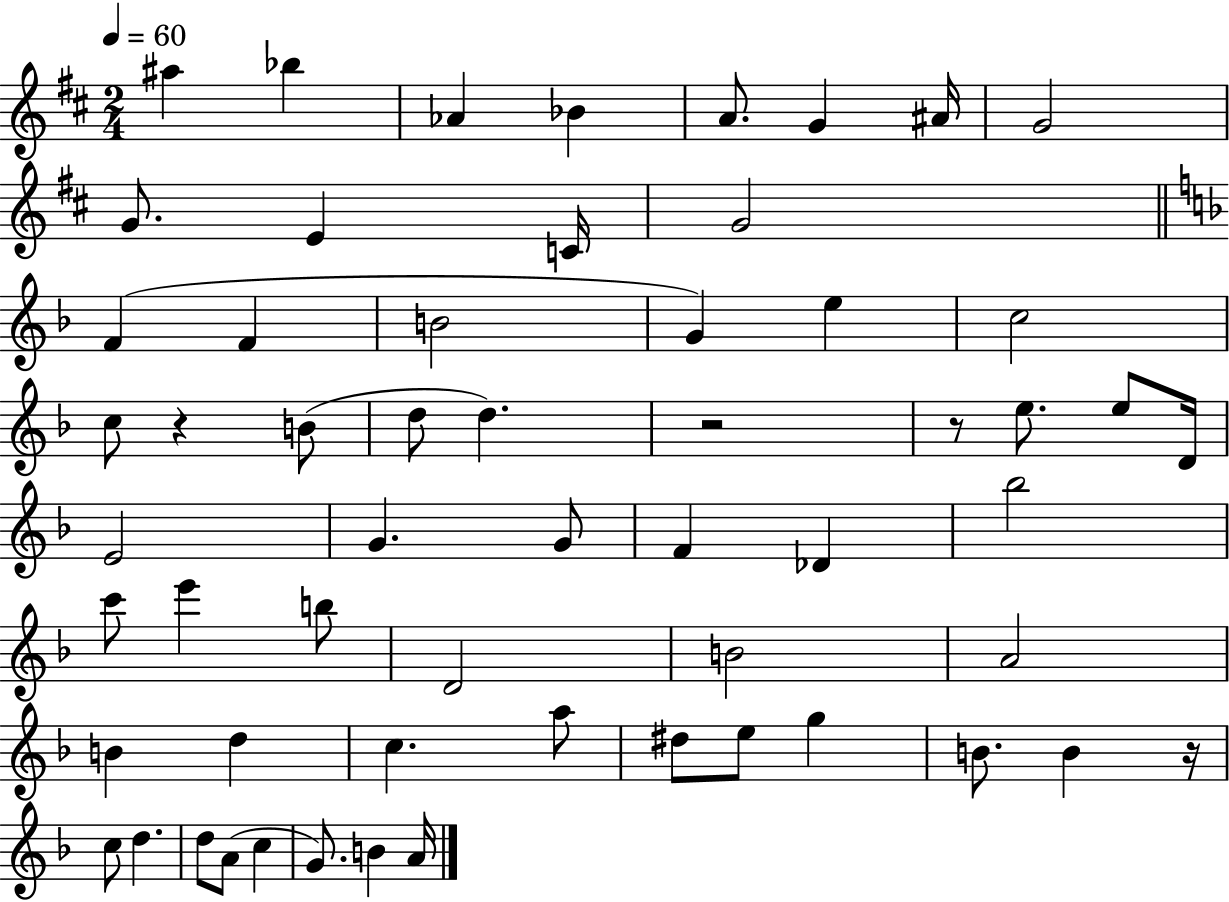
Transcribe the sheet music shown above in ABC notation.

X:1
T:
M:2/4
L:1/8
Q:1/4=60
K:D
^a2 _b2 | _A2 _B2 | A3/2 G2 ^A/2 | G4 |
G3/2 E2 =C/2 | G4 ||
K:F
(F2 F2 | =B4 | G2) e2 | c4 |
c z2 (=B | d d3) | z4 | z e3/2 e D/2 |
E4 | G3 G | F2 _D2 | b4 |
c' e'2 =b | D4 | =B4 | A4 |
=B2 d2 | c3 a | ^d e g2 | =B3/2 =B2 z/2 |
c d3 | d (A c2 | G3/2) =B2 A/2 |]